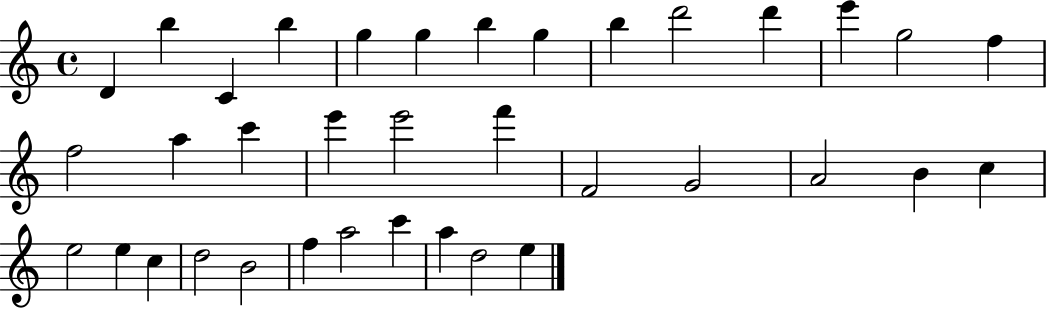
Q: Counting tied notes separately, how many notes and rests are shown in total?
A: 36